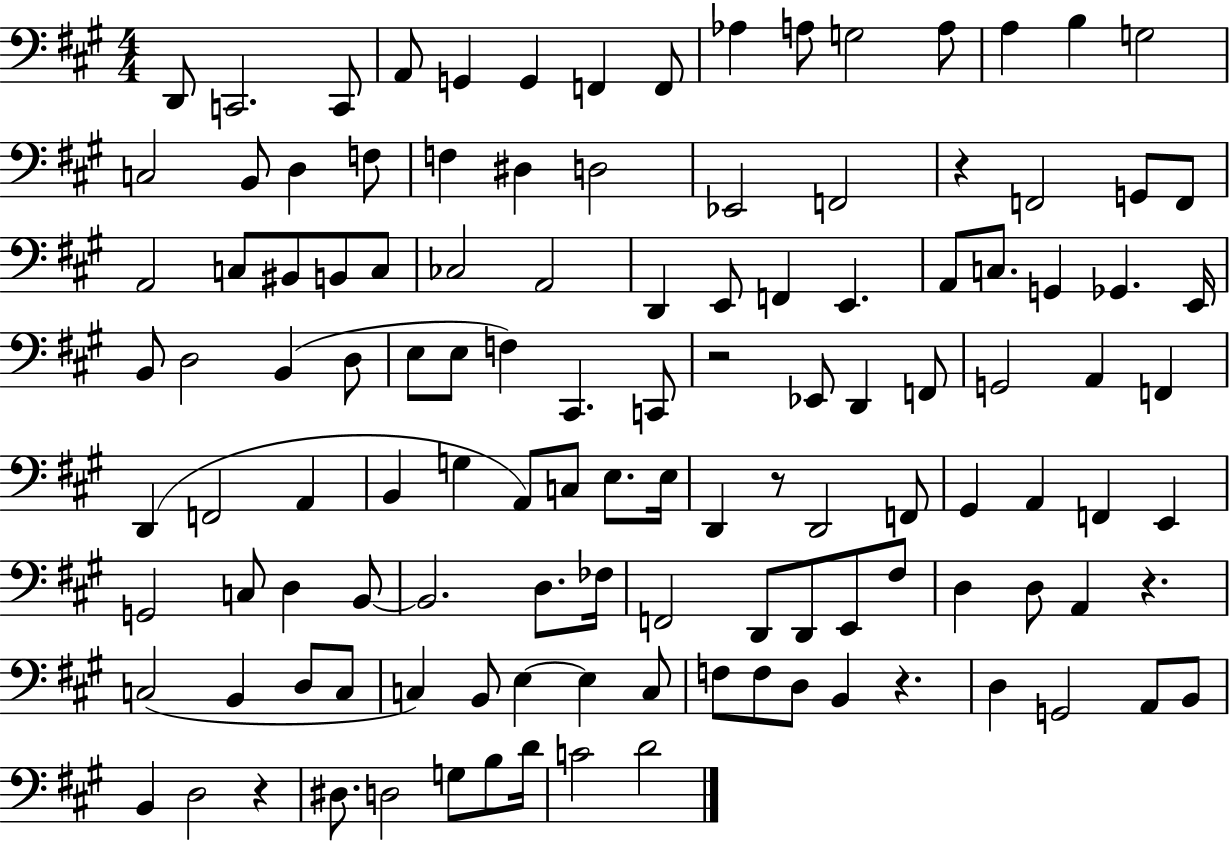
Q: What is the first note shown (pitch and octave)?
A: D2